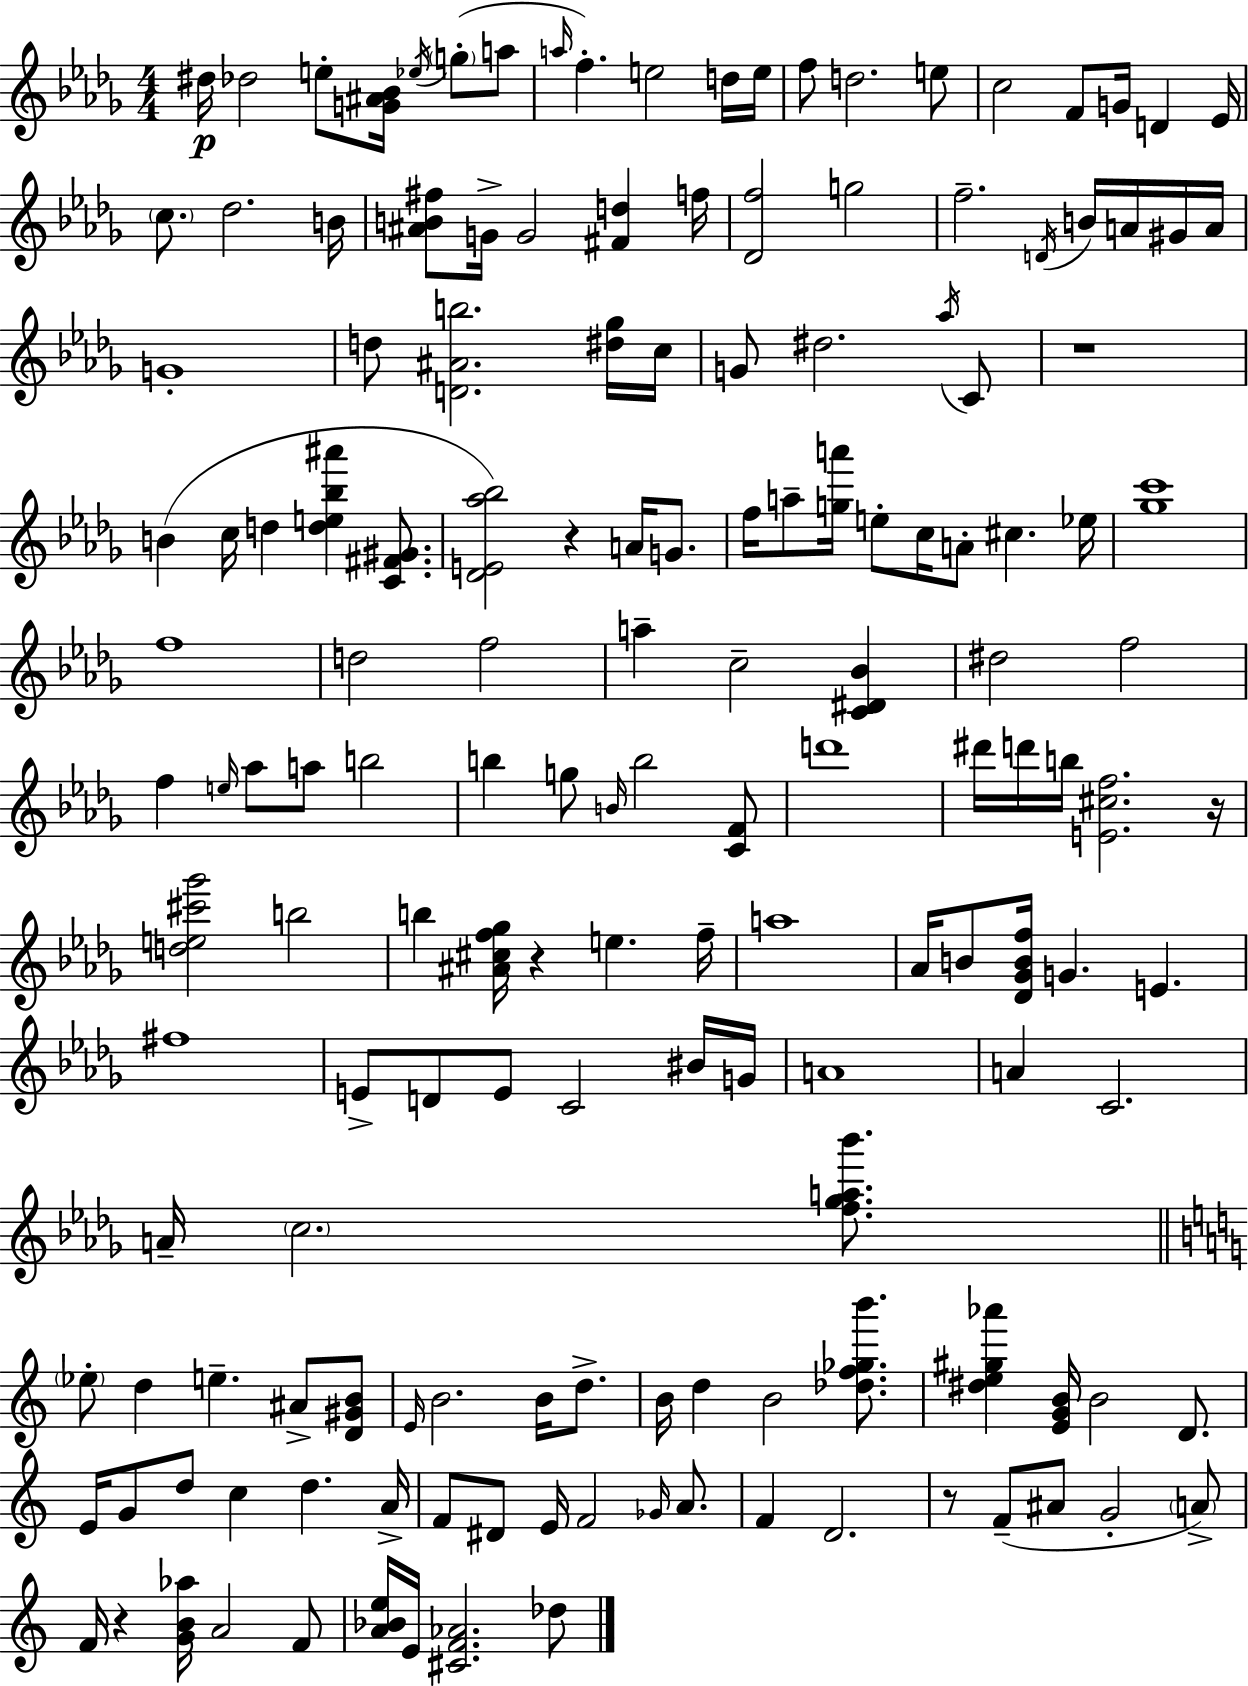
D#5/s Db5/h E5/e [G4,A#4,Bb4]/s {Eb5/s} G5/e A5/e {A5/s} F5/q. E5/h D5/s E5/s F5/e D5/h. E5/e C5/h F4/e G4/s D4/q Eb4/s C5/e. Db5/h. B4/s [A#4,B4,F#5]/e G4/s G4/h [F#4,D5]/q F5/s [Db4,F5]/h G5/h F5/h. {D4/s} B4/s A4/s G#4/s A4/s G4/w D5/e [D4,A#4,B5]/h. [D#5,Gb5]/s C5/s G4/e D#5/h. {Ab5/s} C4/e R/w B4/q C5/s D5/q [D5,E5,Bb5,A#6]/q [C4,F#4,G#4]/e. [Db4,E4,Ab5,Bb5]/h R/q A4/s G4/e. F5/s A5/e [G5,A6]/s E5/e C5/s A4/e C#5/q. Eb5/s [Gb5,C6]/w F5/w D5/h F5/h A5/q C5/h [C4,D#4,Bb4]/q D#5/h F5/h F5/q {E5/s} Ab5/e A5/e B5/h B5/q G5/e {B4/s} B5/h [C4,F4]/e D6/w D#6/s D6/s B5/s [E4,C#5,F5]/h. R/s [D5,E5,C#6,Gb6]/h B5/h B5/q [A#4,C#5,F5,Gb5]/s R/q E5/q. F5/s A5/w Ab4/s B4/e [Db4,Gb4,B4,F5]/s G4/q. E4/q. F#5/w E4/e D4/e E4/e C4/h B#4/s G4/s A4/w A4/q C4/h. A4/s C5/h. [F5,Gb5,A5,Bb6]/e. Eb5/e D5/q E5/q. A#4/e [D4,G#4,B4]/e {E4/s} B4/h. B4/s D5/e. B4/s D5/q B4/h [Db5,F5,Gb5,B6]/e. [D#5,E5,G#5,Ab6]/q [E4,G4,B4]/s B4/h D4/e. E4/s G4/e D5/e C5/q D5/q. A4/s F4/e D#4/e E4/s F4/h {Gb4/s} A4/e. F4/q D4/h. R/e F4/e A#4/e G4/h A4/e F4/s R/q [G4,B4,Ab5]/s A4/h F4/e [A4,Bb4,E5]/s E4/s [C#4,F4,Ab4]/h. Db5/e